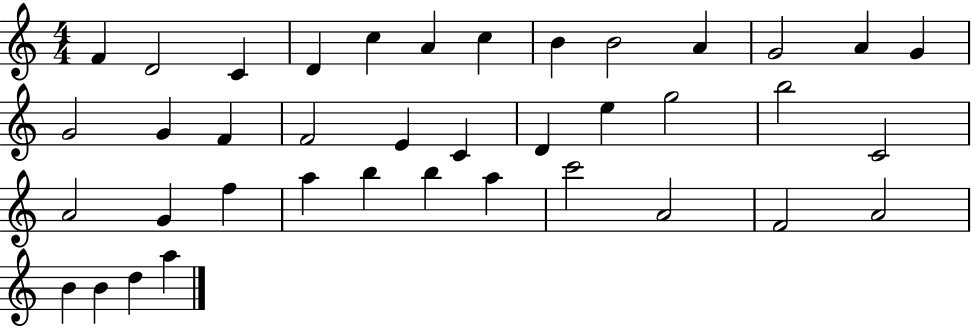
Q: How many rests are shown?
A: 0